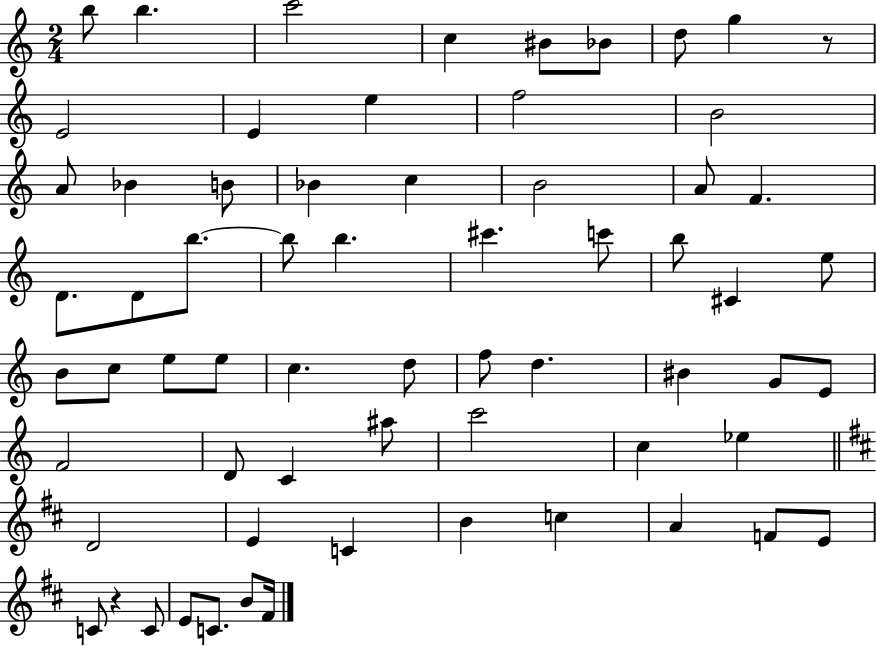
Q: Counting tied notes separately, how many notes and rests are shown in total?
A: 65